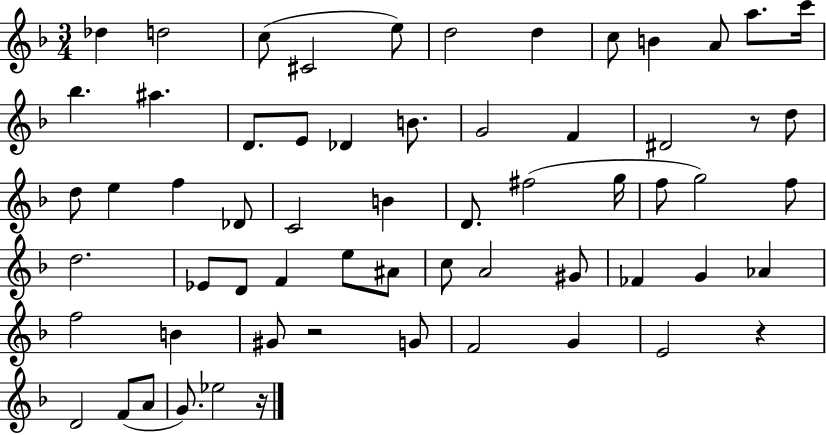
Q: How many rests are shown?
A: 4